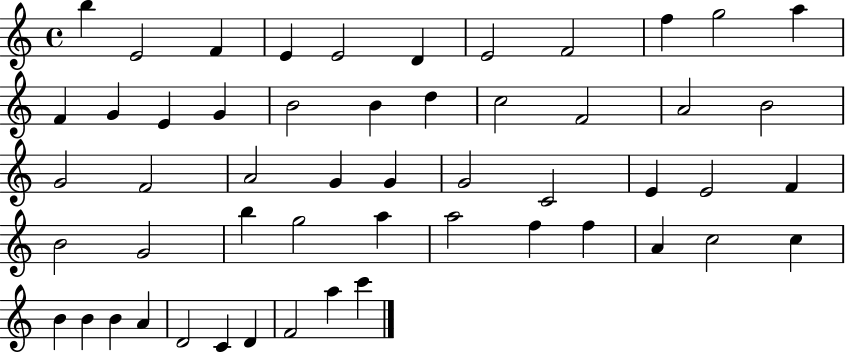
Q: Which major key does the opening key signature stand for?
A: C major